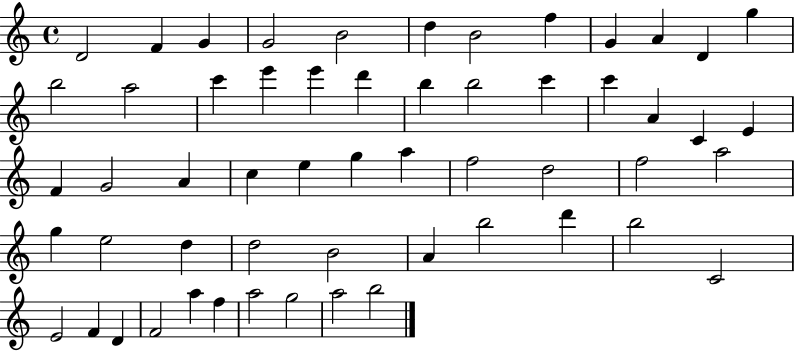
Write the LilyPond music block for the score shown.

{
  \clef treble
  \time 4/4
  \defaultTimeSignature
  \key c \major
  d'2 f'4 g'4 | g'2 b'2 | d''4 b'2 f''4 | g'4 a'4 d'4 g''4 | \break b''2 a''2 | c'''4 e'''4 e'''4 d'''4 | b''4 b''2 c'''4 | c'''4 a'4 c'4 e'4 | \break f'4 g'2 a'4 | c''4 e''4 g''4 a''4 | f''2 d''2 | f''2 a''2 | \break g''4 e''2 d''4 | d''2 b'2 | a'4 b''2 d'''4 | b''2 c'2 | \break e'2 f'4 d'4 | f'2 a''4 f''4 | a''2 g''2 | a''2 b''2 | \break \bar "|."
}